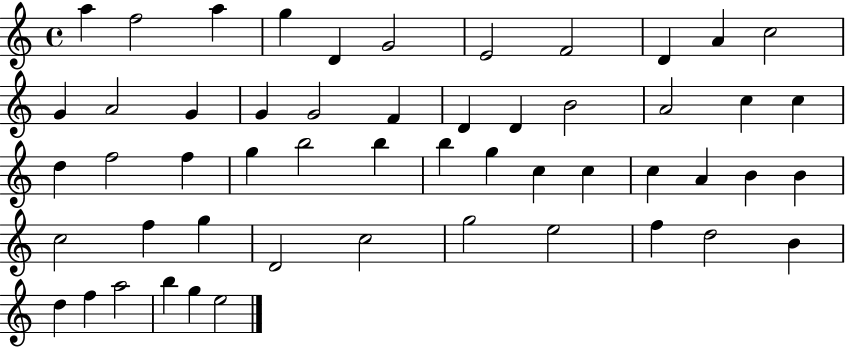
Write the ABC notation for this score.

X:1
T:
M:C
L:1/8
K:C
a2 f4 a2 | g2 D2 G4 | E4 F4 | D2 A2 c4 |
G2 A4 G2 | G2 G4 F2 | D2 D2 B4 | A4 c2 c2 |
d2 f4 f2 | g2 b4 b2 | b2 g2 c2 c2 | c2 A2 B2 B2 |
c4 f2 g2 | D4 c4 | g4 e4 | f2 d4 B2 |
d2 f2 a4 | b2 g2 e4 |]